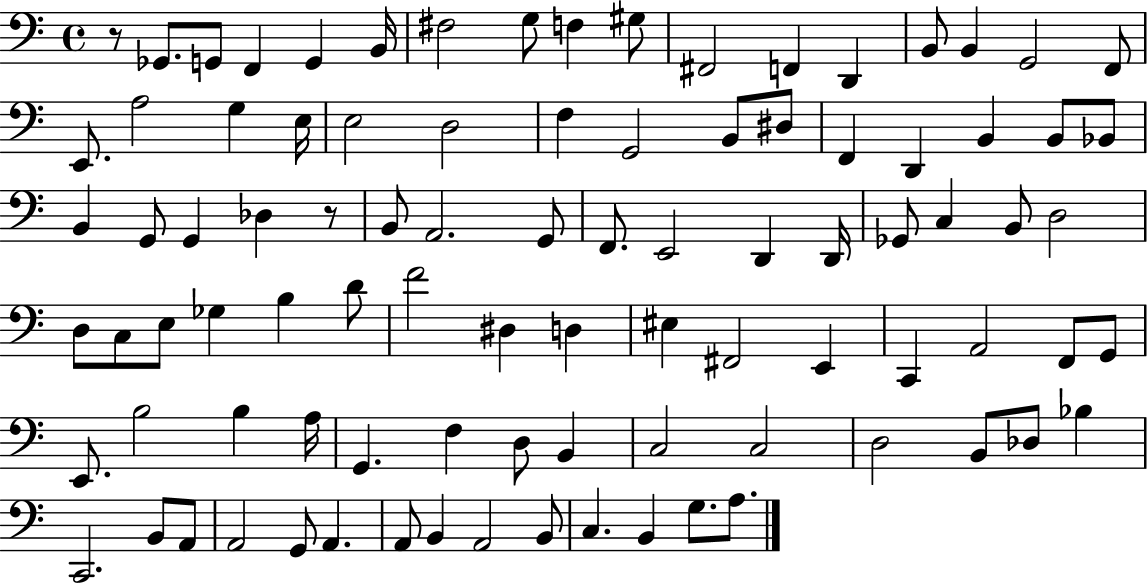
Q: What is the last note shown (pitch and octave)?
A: A3